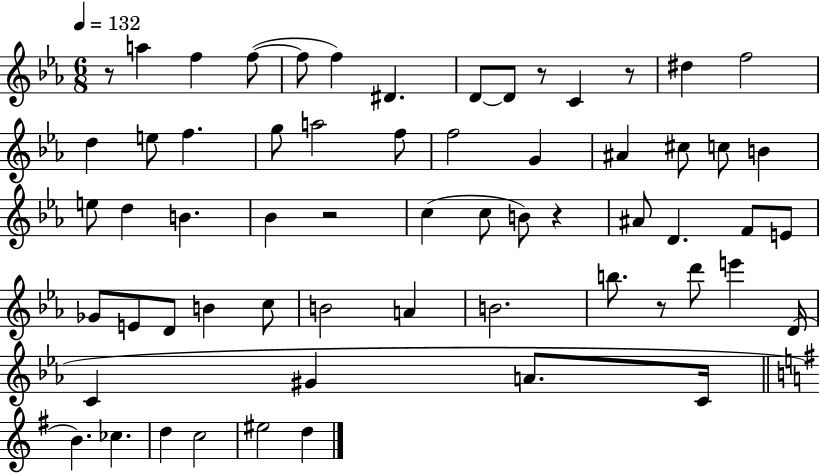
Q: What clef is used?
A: treble